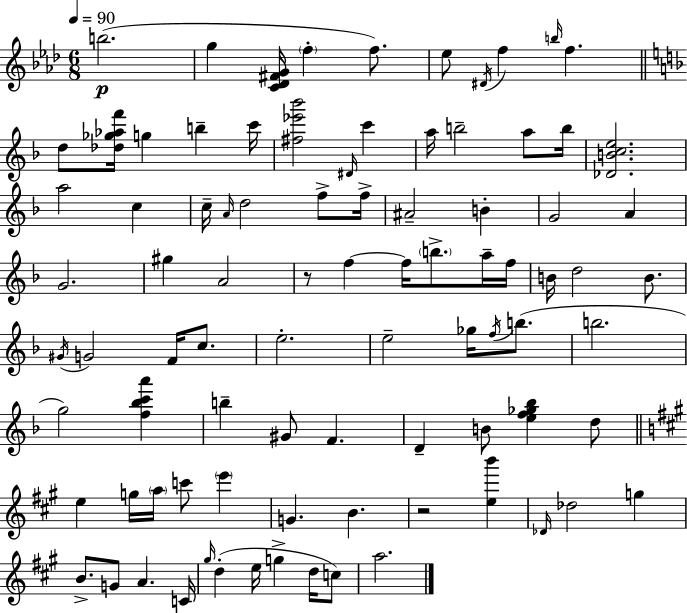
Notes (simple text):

B5/h. G5/q [C4,Db4,F#4,G4]/s F5/q F5/e. Eb5/e {D#4/s} F5/q {B5/s} F5/q. D5/e [Db5,Gb5,Ab5,F6]/s G5/q B5/q C6/s [F#5,Eb6,Bb6]/h {D#4/s} C6/q A5/s B5/h A5/e B5/s [Db4,B4,C5,E5]/h. A5/h C5/q C5/s {A4/s} D5/h F5/e F5/s A#4/h B4/q G4/h A4/q G4/h. G#5/q A4/h R/e F5/q F5/s B5/e. A5/s F5/s B4/s D5/h B4/e. {G#4/s} G4/h F4/s C5/e. E5/h. E5/h Gb5/s {F5/s} B5/e. B5/h. G5/h [F5,Bb5,C6,A6]/q B5/q G#4/e F4/q. D4/q B4/e [E5,F5,Gb5,Bb5]/q D5/e E5/q G5/s A5/s C6/e E6/q G4/q. B4/q. R/h [E5,B6]/q {Db4/s} Db5/h G5/q B4/e. G4/e A4/q. C4/s {G#5/s} D5/q E5/s G5/q D5/s C5/e A5/h.